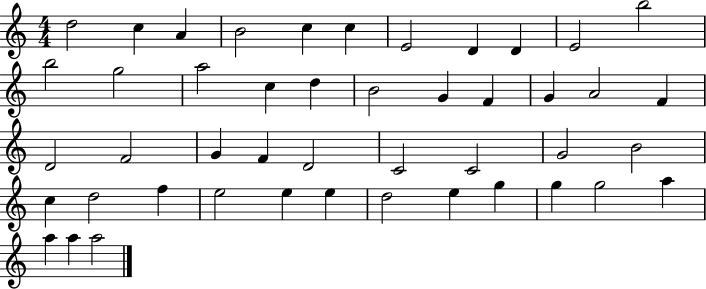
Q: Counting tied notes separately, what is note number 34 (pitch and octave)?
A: F5